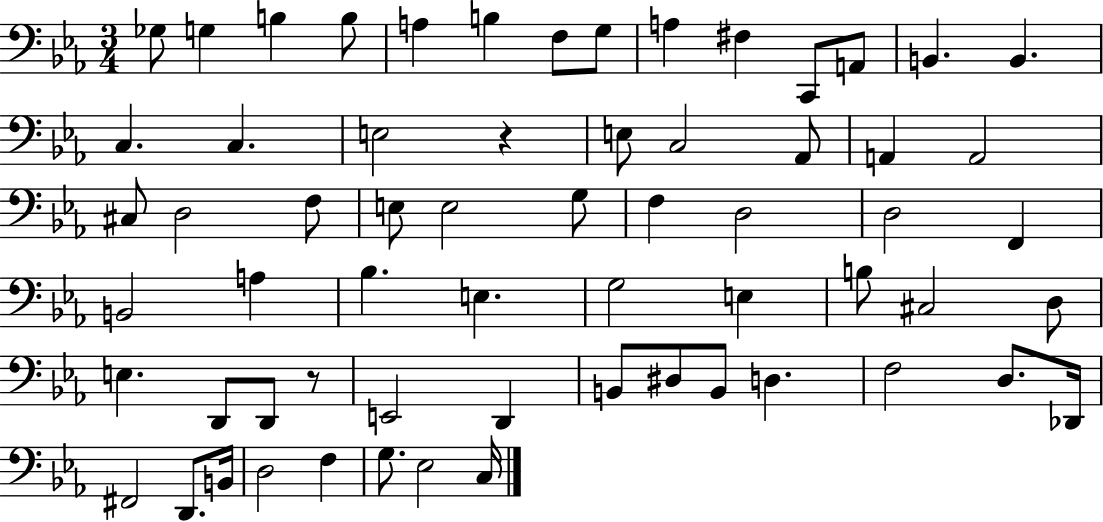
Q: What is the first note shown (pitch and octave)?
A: Gb3